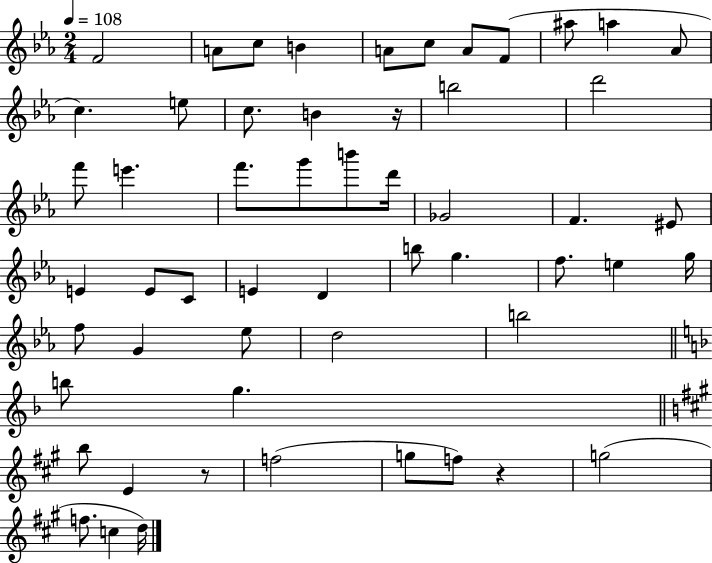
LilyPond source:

{
  \clef treble
  \numericTimeSignature
  \time 2/4
  \key ees \major
  \tempo 4 = 108
  f'2 | a'8 c''8 b'4 | a'8 c''8 a'8 f'8( | ais''8 a''4 aes'8 | \break c''4.) e''8 | c''8. b'4 r16 | b''2 | d'''2 | \break f'''8 e'''4. | f'''8. g'''8 b'''8 d'''16 | ges'2 | f'4. eis'8 | \break e'4 e'8 c'8 | e'4 d'4 | b''8 g''4. | f''8. e''4 g''16 | \break f''8 g'4 ees''8 | d''2 | b''2 | \bar "||" \break \key f \major b''8 g''4. | \bar "||" \break \key a \major b''8 e'4 r8 | f''2( | g''8 f''8) r4 | g''2( | \break f''8. c''4 d''16) | \bar "|."
}